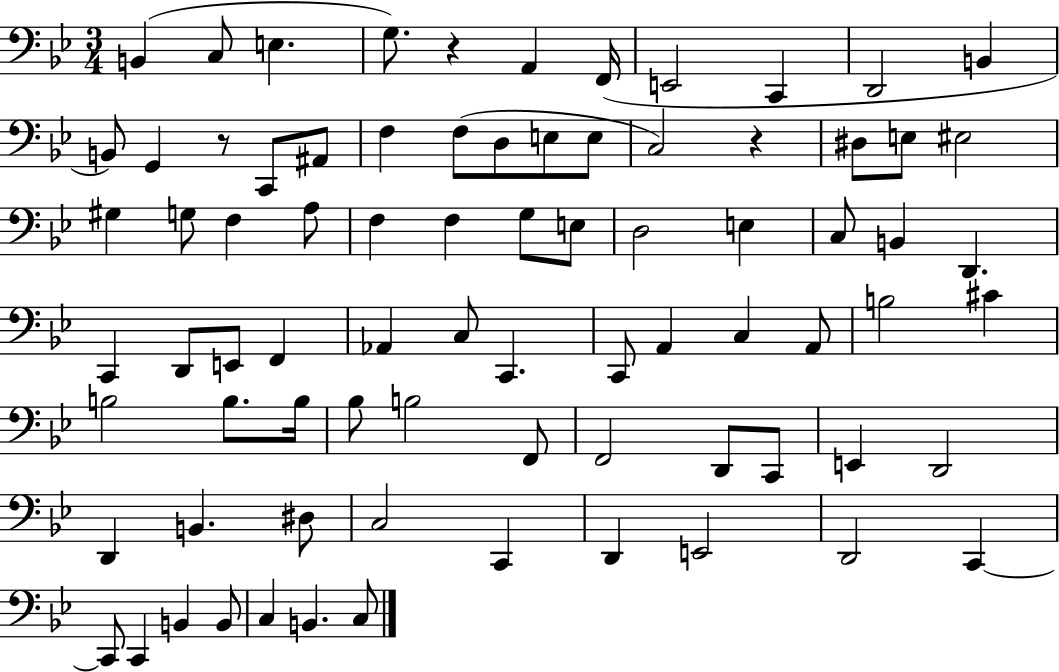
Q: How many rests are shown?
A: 3